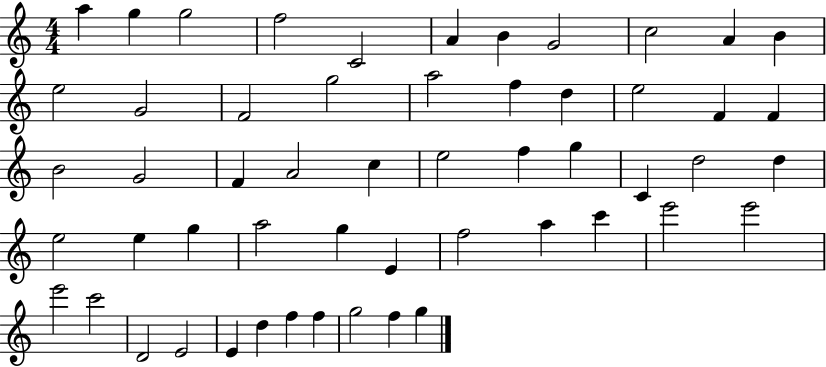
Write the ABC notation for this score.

X:1
T:
M:4/4
L:1/8
K:C
a2 g2 g4 | f4 C4 | A2 B2 G4 | c4 A2 B2 |
e4 G4 | F4 g4 | a4 f2 d2 | e4 F2 F2 |
B4 G4 | F2 A4 c2 | e4 f2 g2 | C2 d4 d2 |
e4 e2 g2 | a4 g2 E2 | f4 a2 c'2 | e'4 e'4 |
e'4 c'4 | D4 E4 | E2 d2 f2 f2 | g4 f2 g2 |]